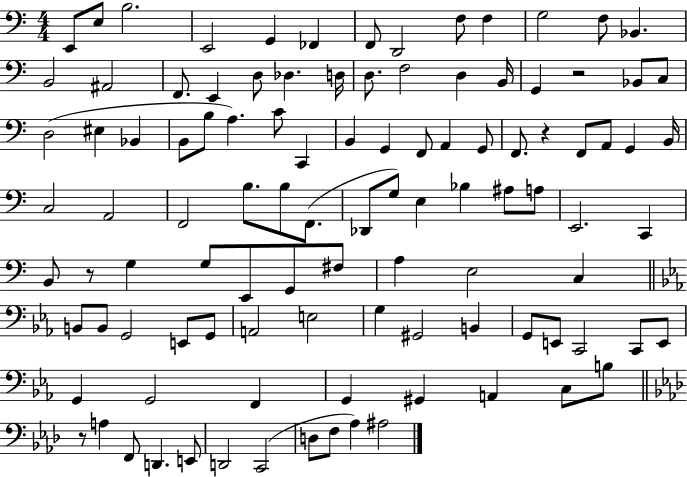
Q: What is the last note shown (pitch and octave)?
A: A#3